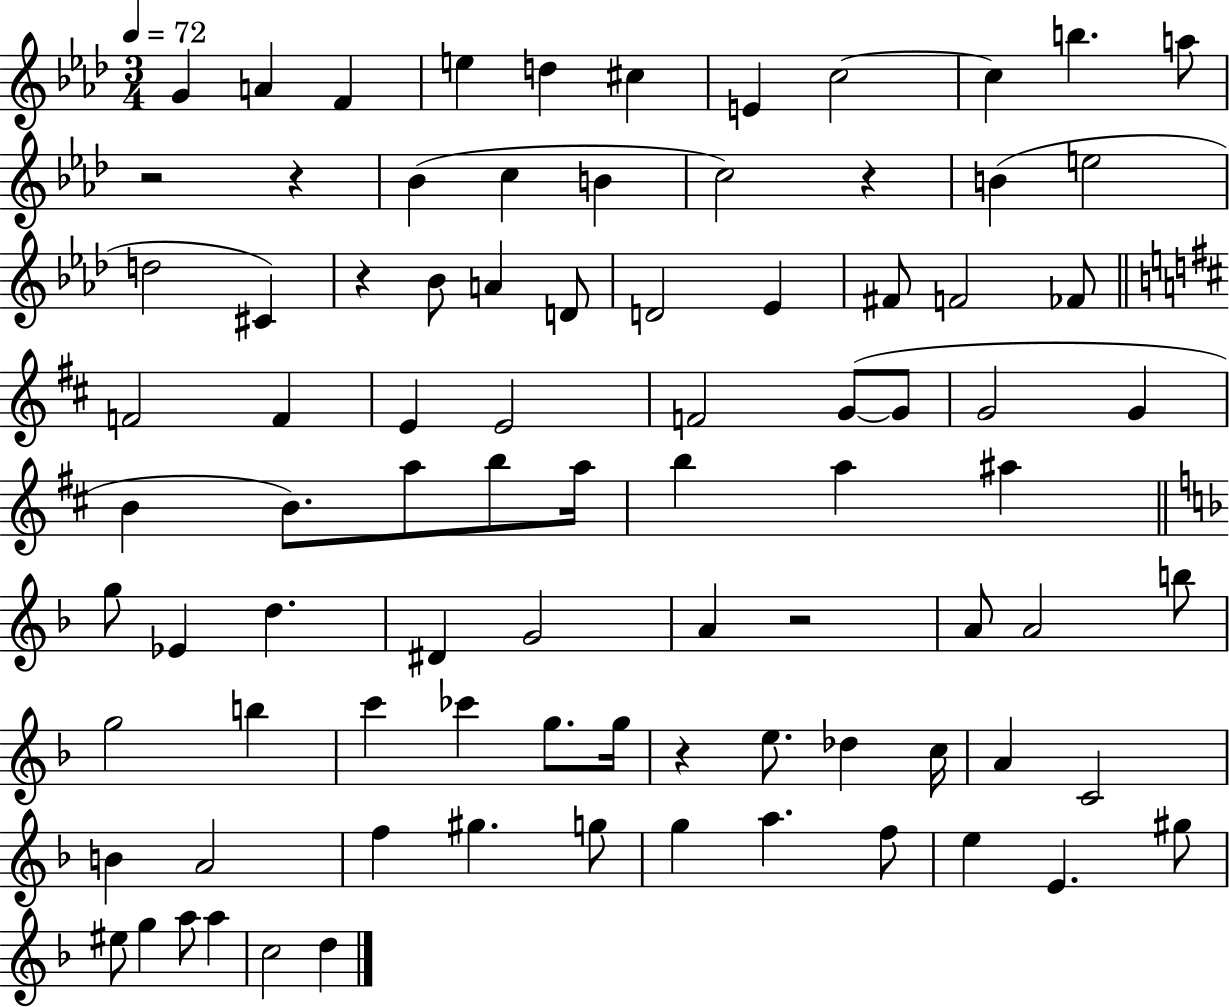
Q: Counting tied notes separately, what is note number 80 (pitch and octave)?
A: C5